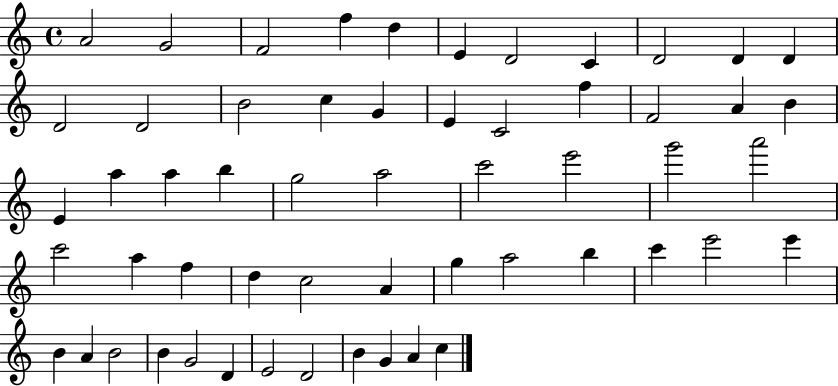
A4/h G4/h F4/h F5/q D5/q E4/q D4/h C4/q D4/h D4/q D4/q D4/h D4/h B4/h C5/q G4/q E4/q C4/h F5/q F4/h A4/q B4/q E4/q A5/q A5/q B5/q G5/h A5/h C6/h E6/h G6/h A6/h C6/h A5/q F5/q D5/q C5/h A4/q G5/q A5/h B5/q C6/q E6/h E6/q B4/q A4/q B4/h B4/q G4/h D4/q E4/h D4/h B4/q G4/q A4/q C5/q